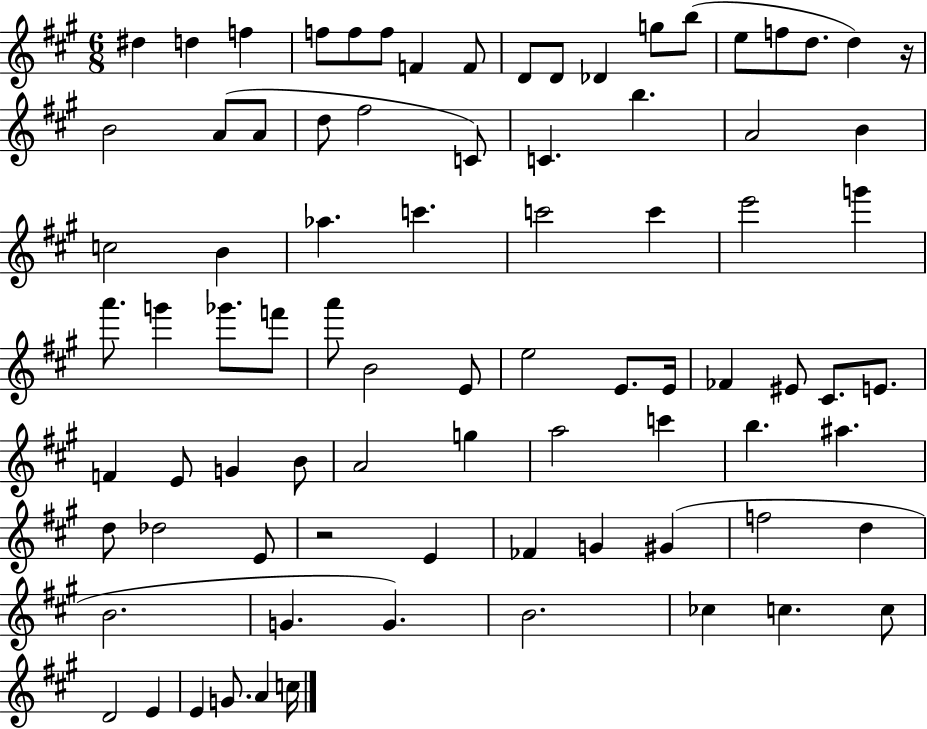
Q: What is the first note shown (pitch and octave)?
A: D#5